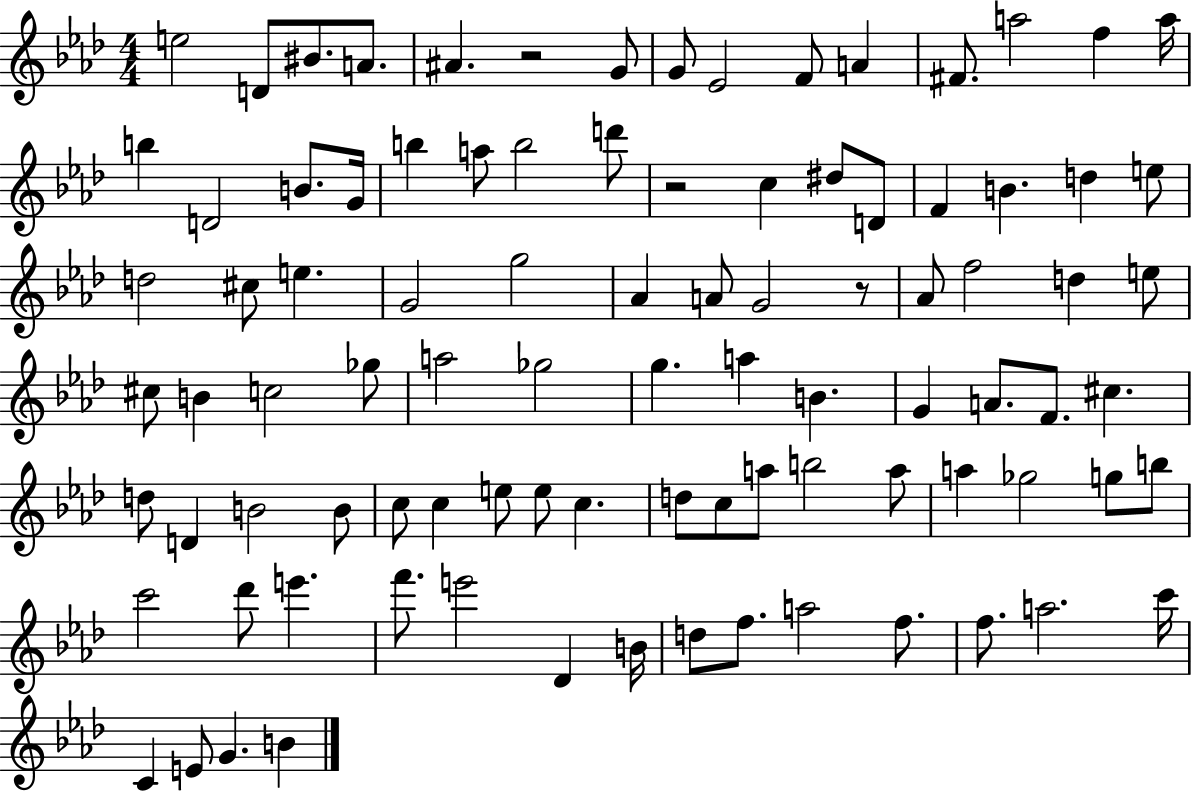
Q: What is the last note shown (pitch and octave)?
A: B4